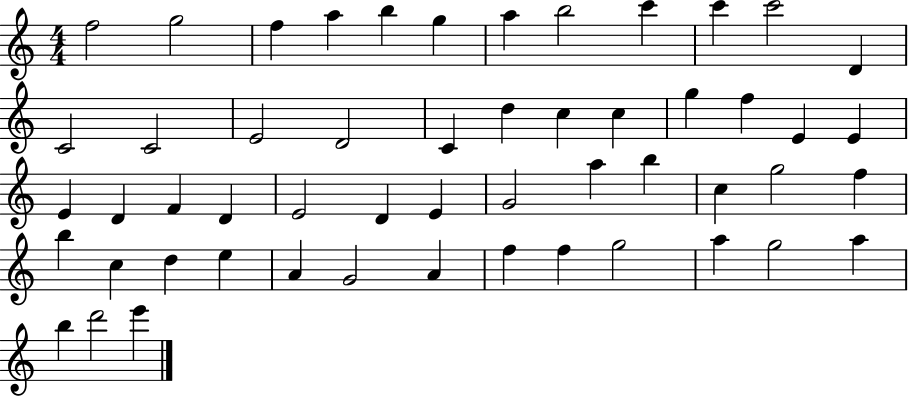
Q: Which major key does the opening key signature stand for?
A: C major